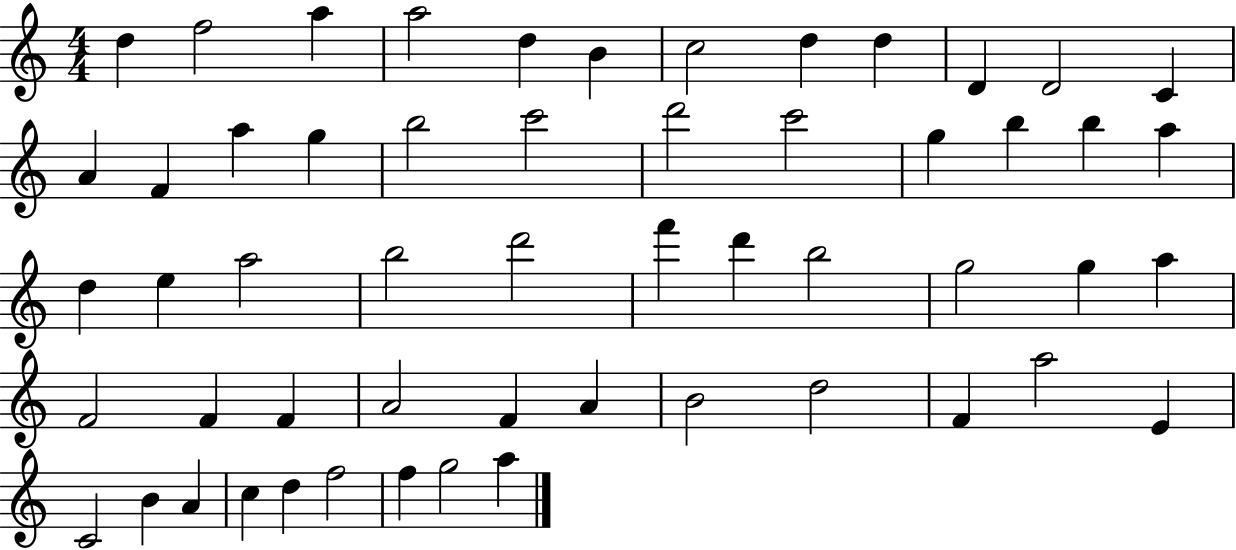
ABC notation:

X:1
T:
M:4/4
L:1/8
K:C
d2 f4 a2 | a4 d2 B2 | c4 d2 d2 | D2 D4 C2 |
A2 F2 a2 g2 | b4 c'4 | d'4 c'4 | g2 b2 b2 a2 |
d2 e2 a4 | b4 d'4 | f'2 d'2 b4 | g4 g2 a2 |
F4 F2 F2 | A4 F2 A2 | B4 d4 | F2 a4 E2 |
C4 B2 A2 | c2 d2 f4 | f2 g4 a2 |]